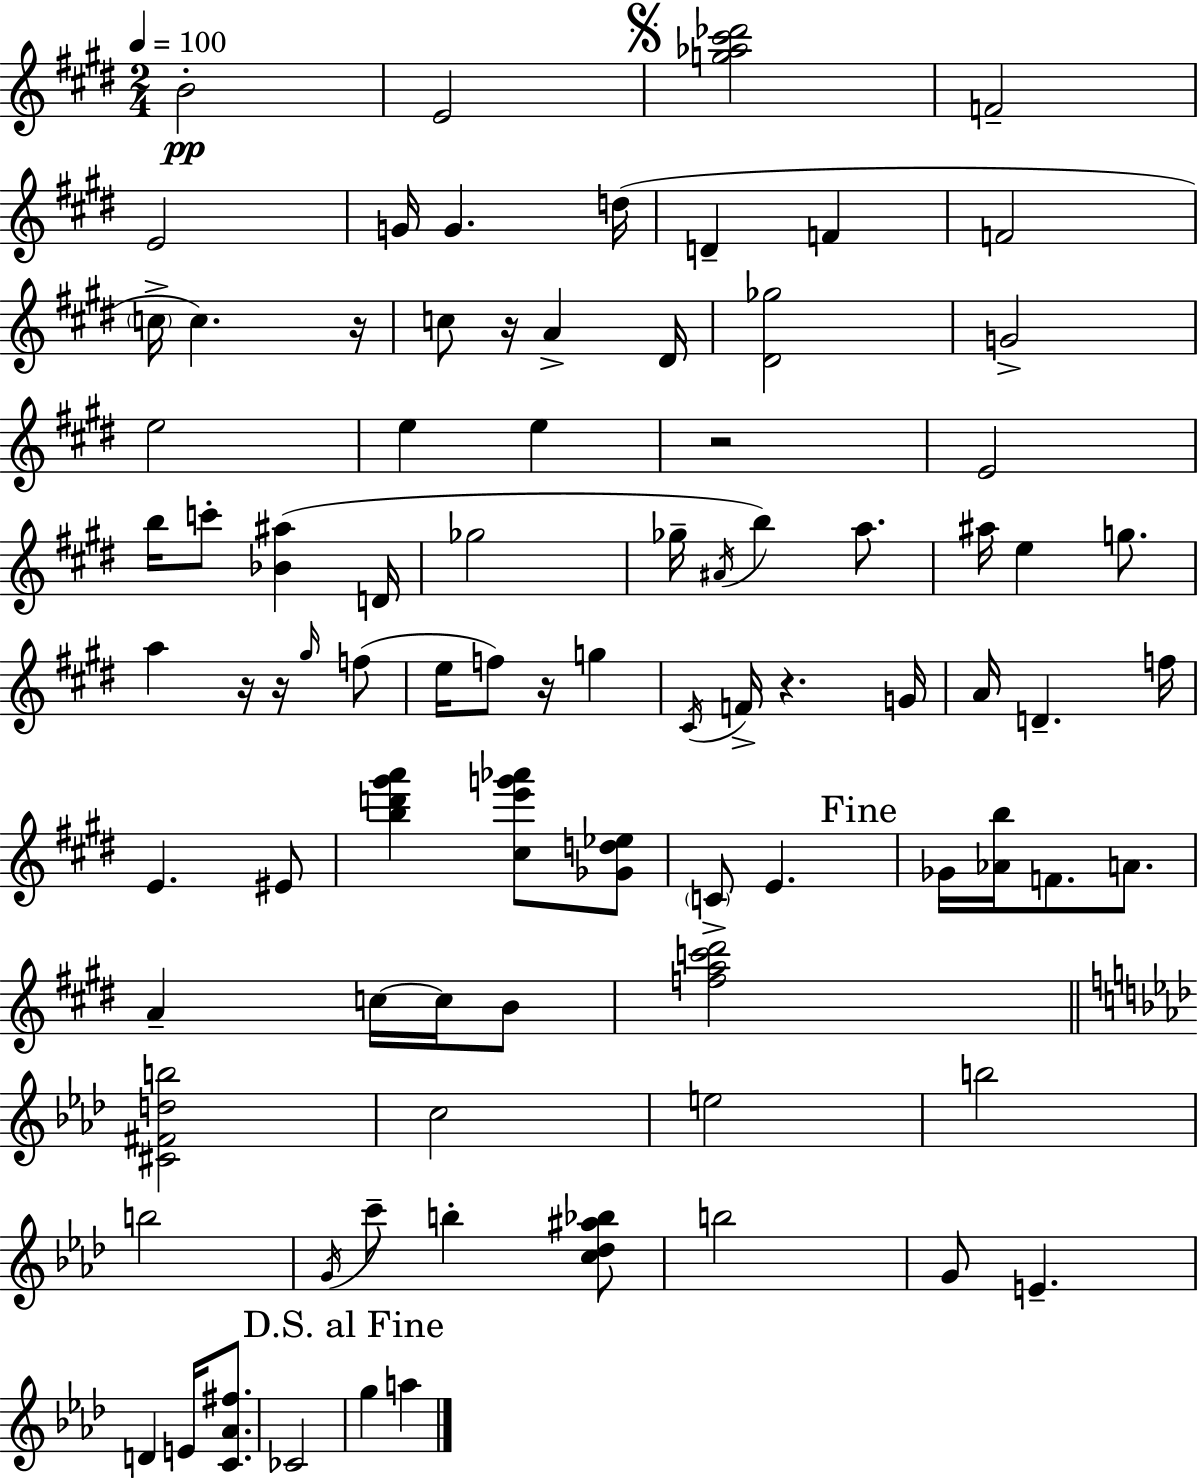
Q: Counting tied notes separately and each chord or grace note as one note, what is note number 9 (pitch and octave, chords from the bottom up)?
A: D4